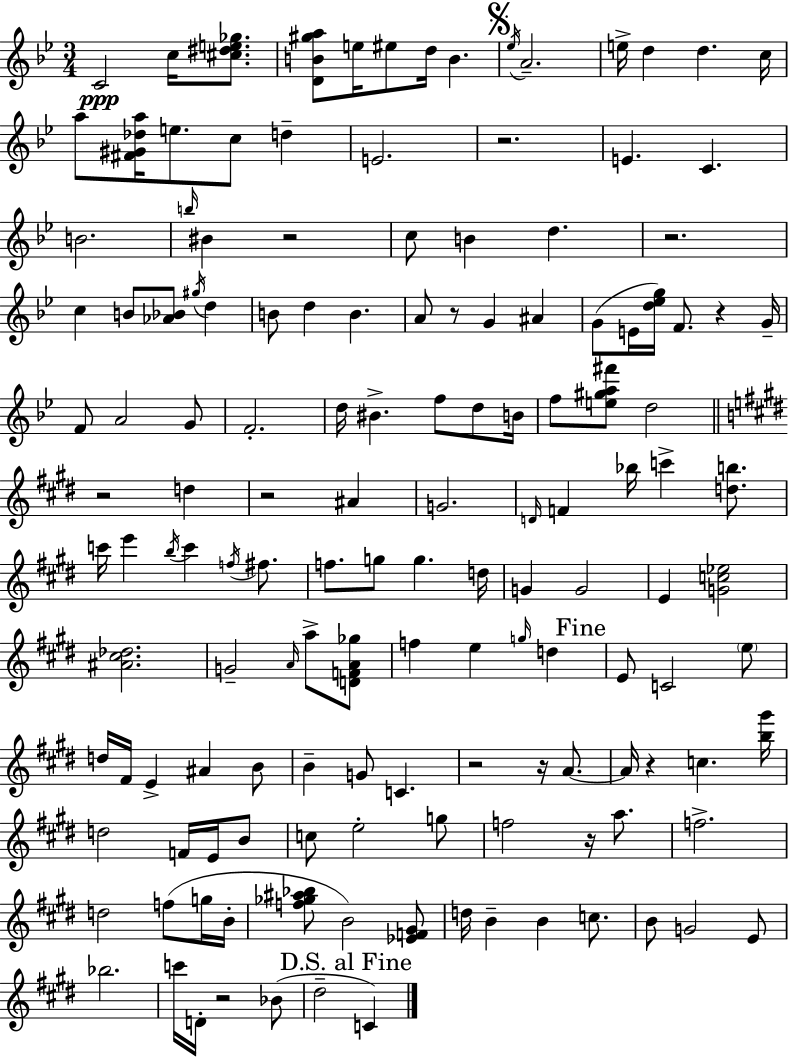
{
  \clef treble
  \numericTimeSignature
  \time 3/4
  \key g \minor
  c'2\ppp c''16 <cis'' dis'' e'' ges''>8. | <d' b' gis'' a''>8 e''16 eis''8 d''16 b'4. | \mark \markup { \musicglyph "scripts.segno" } \acciaccatura { ees''16 } a'2.-- | e''16-> d''4 d''4. c''16 | \break a''8 <fis' gis' des'' a''>16 e''8. c''8 d''4-- | e'2. | r2. | e'4. c'4. | \break b'2. | \grace { b''16 } bis'4 r2 | c''8 b'4 d''4. | r2. | \break c''4 b'8 <aes' bes'>8 \acciaccatura { gis''16 } d''4 | b'8 d''4 b'4. | a'8 r8 g'4 ais'4 | g'8( e'16 <d'' ees'' g''>16) f'8. r4 g'16-- | \break f'8 a'2 g'8 | f'2.-. | d''16 bis'4.-> f''8 d''8 b'16 | f''8 <e'' gis'' a'' fis'''>8 d''2 | \break \bar "||" \break \key e \major r2 d''4 | r2 ais'4 | g'2. | \grace { d'16 } f'4 bes''16 c'''4-> <d'' b''>8. | \break c'''16 e'''4 \acciaccatura { b''16 } c'''4 \acciaccatura { f''16 } fis''8. | f''8. g''8 g''4. d''16 | g'4 g'2 | e'4 <g' c'' ees''>2 | \break <ais' cis'' des''>2. | g'2-- \grace { a'16 } a''8-> <d' f' a' ges''>8 | f''4 e''4 \grace { g''16 } d''4 | \once \override Score.RehearsalMark.break-visibility = #begin-of-line-invisible \once \override Score.RehearsalMark.self-alignment-X = #RIGHT \mark "Fine" e'8 c'2 \parenthesize e''8 | \break d''16 fis'16 e'4-> ais'4 b'8 | b'4-- g'8 c'4. | r2 r16 a'8.~ | a'16 r4 c''4. <b'' gis'''>16 | \break d''2 f'16 e'16 b'8 | c''8 e''2-. g''8 | f''2 r16 a''8. | f''2.-> | \break d''2 f''8( g''16 b'16-. | <f'' ges'' ais'' bes''>8 b'2) <ees' f' gis'>8 | d''16 b'4-- b'4 c''8. | b'8 g'2 e'8 | \break bes''2. | c'''16 d'16-. r2 bes'8( | dis''2-- c'4) | \once \override Score.RehearsalMark.break-visibility = #begin-of-line-invisible \once \override Score.RehearsalMark.self-alignment-X = #RIGHT \mark "D.S. al Fine" \bar "|."
}